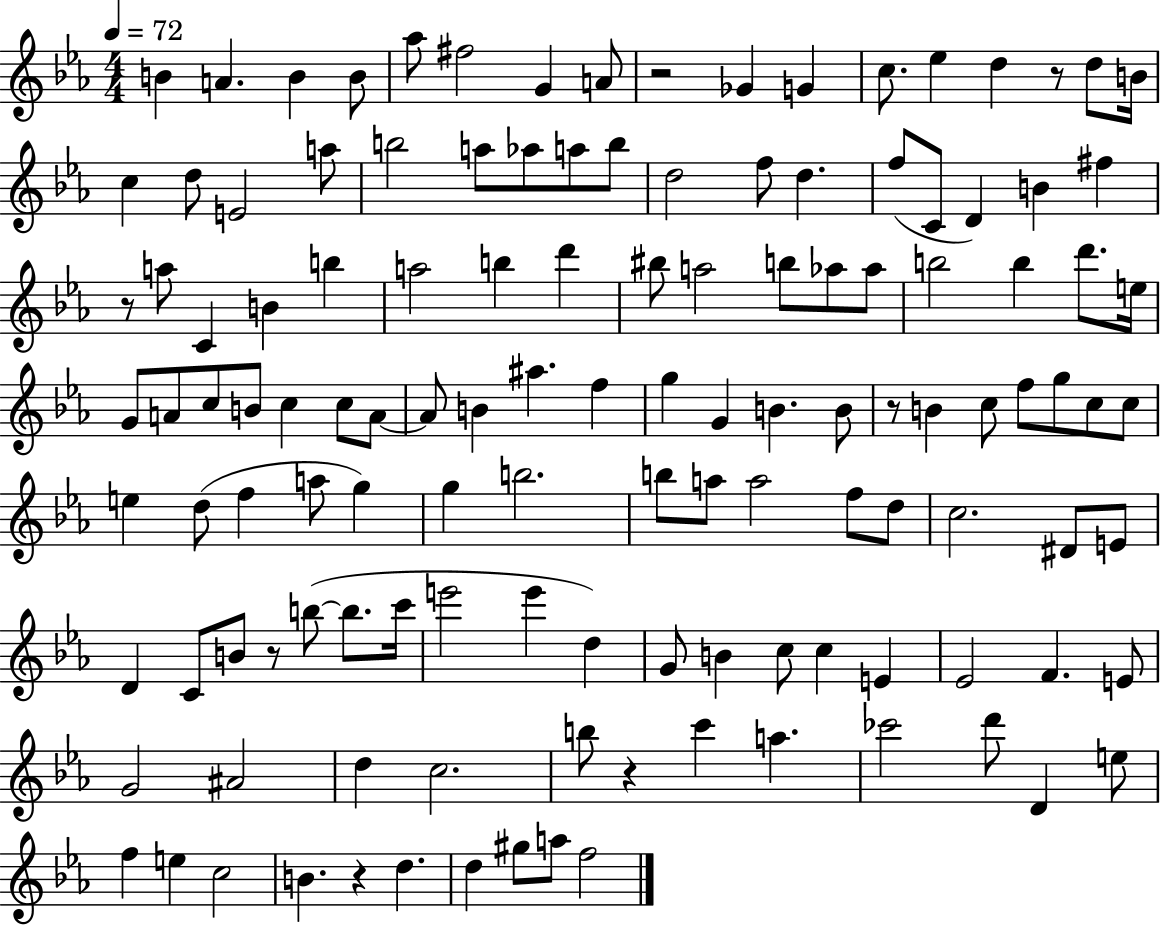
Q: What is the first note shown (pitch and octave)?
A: B4